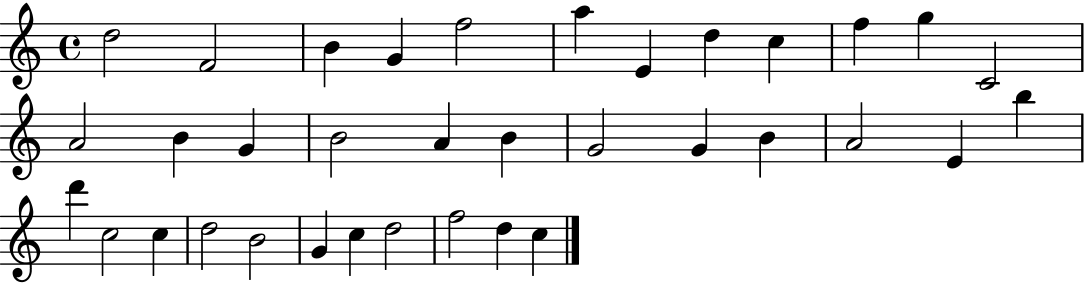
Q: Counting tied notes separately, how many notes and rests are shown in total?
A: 35